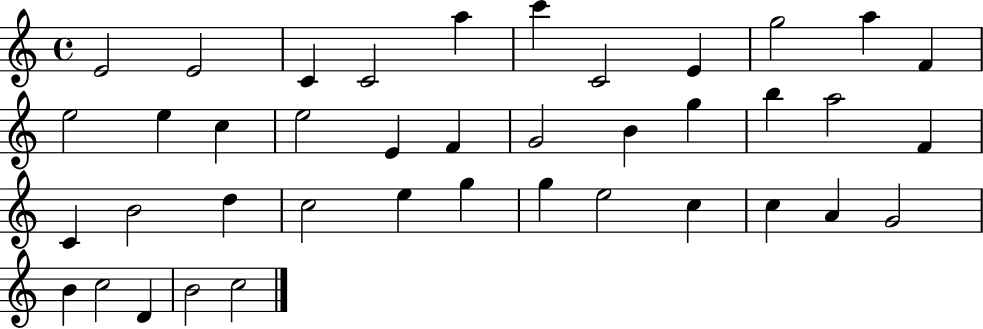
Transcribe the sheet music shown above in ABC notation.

X:1
T:
M:C
L:1/8
K:C
E4 E4 | C2 C4 a2 | c'2 C4 E2 | g4 a2 F2 |
e4 e2 c2 | e4 E2 F2 | G4 B2 g2 | b2 a4 F2 |
C2 B4 d2 | c4 e2 g2 | g2 e4 c2 | c2 A2 G4 |
B2 c4 D2 | B4 c4 |]